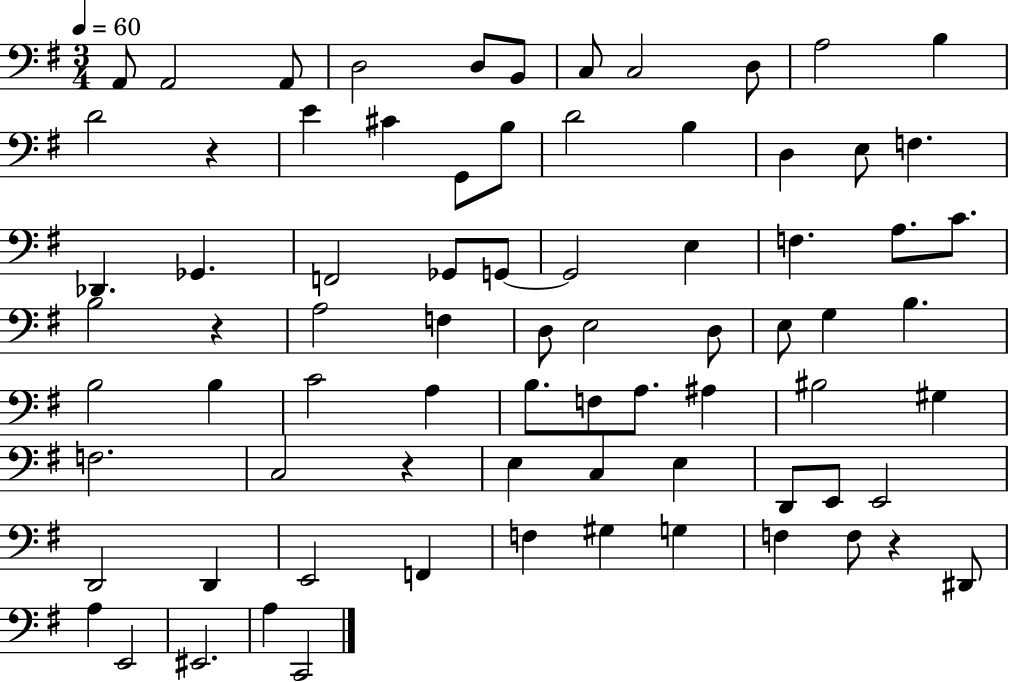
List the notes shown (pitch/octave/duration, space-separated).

A2/e A2/h A2/e D3/h D3/e B2/e C3/e C3/h D3/e A3/h B3/q D4/h R/q E4/q C#4/q G2/e B3/e D4/h B3/q D3/q E3/e F3/q. Db2/q. Gb2/q. F2/h Gb2/e G2/e G2/h E3/q F3/q. A3/e. C4/e. B3/h R/q A3/h F3/q D3/e E3/h D3/e E3/e G3/q B3/q. B3/h B3/q C4/h A3/q B3/e. F3/e A3/e. A#3/q B#3/h G#3/q F3/h. C3/h R/q E3/q C3/q E3/q D2/e E2/e E2/h D2/h D2/q E2/h F2/q F3/q G#3/q G3/q F3/q F3/e R/q D#2/e A3/q E2/h E#2/h. A3/q C2/h